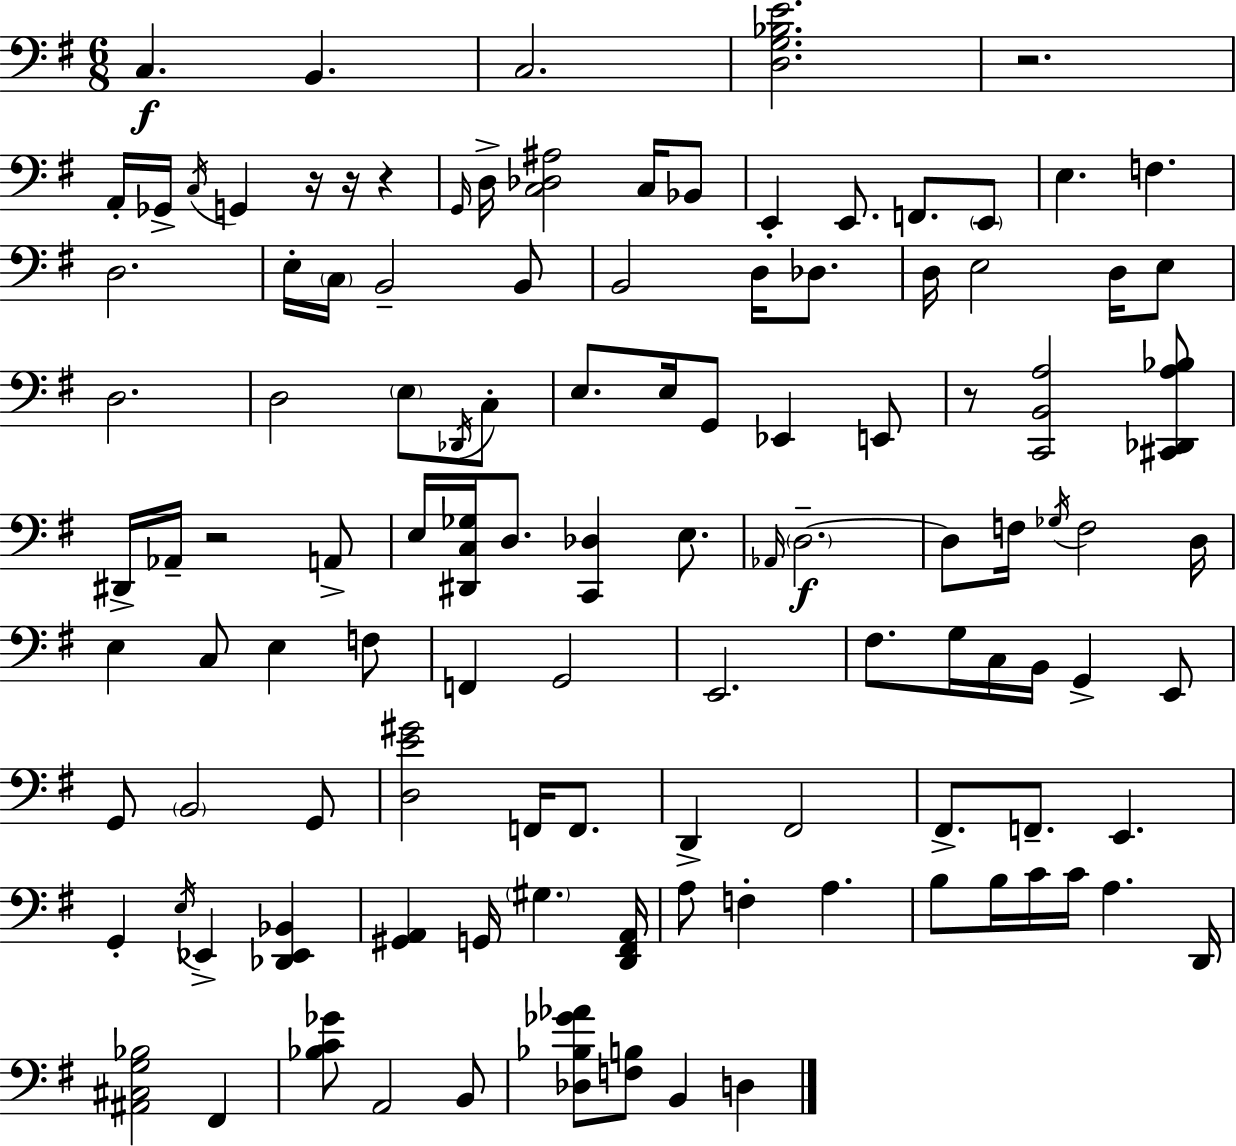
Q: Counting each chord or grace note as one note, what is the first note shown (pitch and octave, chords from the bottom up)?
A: C3